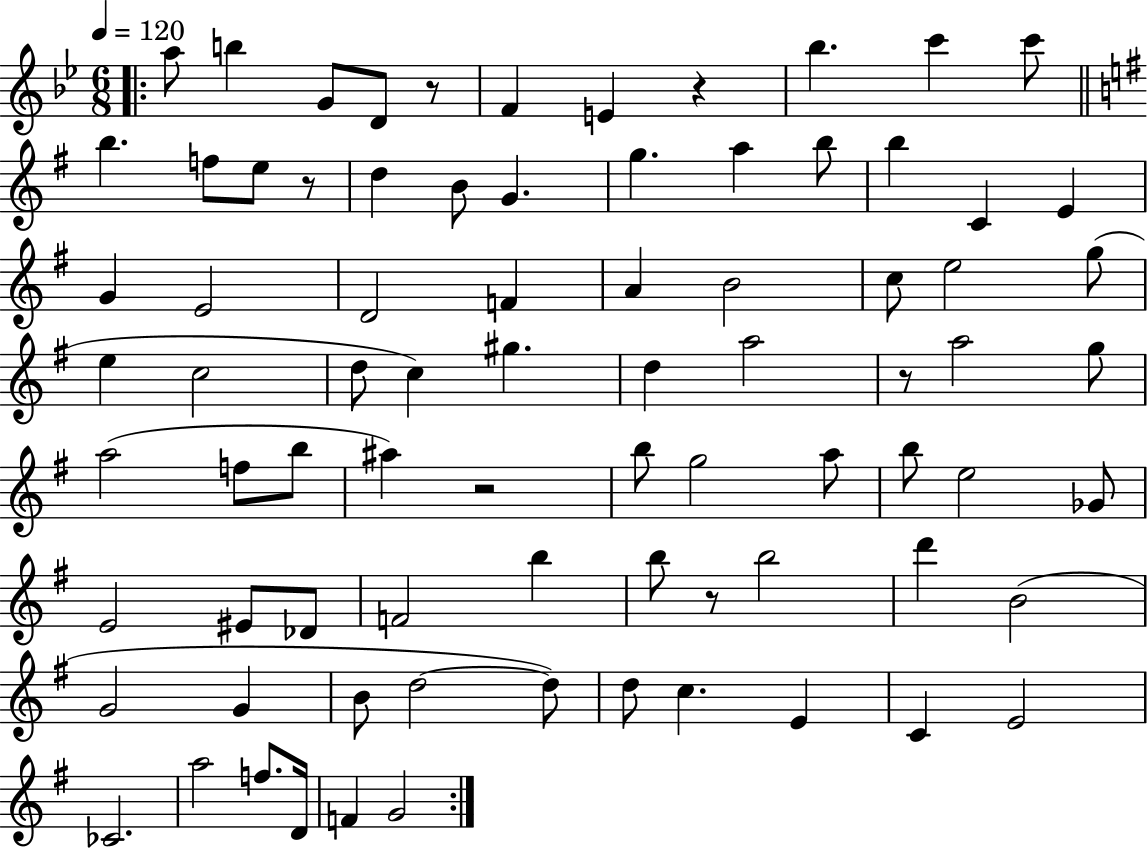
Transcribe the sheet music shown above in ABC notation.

X:1
T:
M:6/8
L:1/8
Q:1/4=120
K:Bb
|: a =b2 G D z | F2 =E2 z2 | b3 c'2 c' ||
K:Em
b3 =f e z | d2 B G3 | g3 a2 b | b2 C2 E2 |
G2 E4 | D4 =F2 | A2 B4 | c e4 (g |
e2 c4 | d c2) ^g3 | d2 a4 | z a4 g |
(a4 =f b | ^a2) z4 | b g4 a | b e4 _G |
E4 ^E _D | =F4 b2 | b z b4 | d'2 (B4 |
G4 G2 | B d4- d) | d c3 E2 | C2 E4 |
_C6 | a4 =f3/2 D/2 | =F2 G4 :|